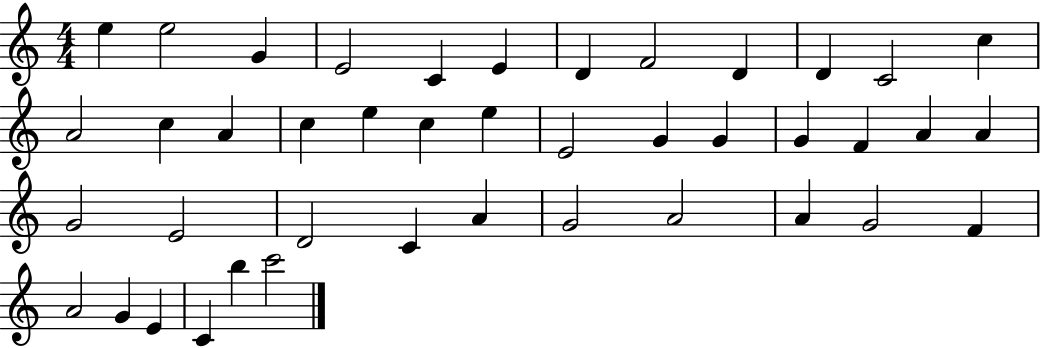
{
  \clef treble
  \numericTimeSignature
  \time 4/4
  \key c \major
  e''4 e''2 g'4 | e'2 c'4 e'4 | d'4 f'2 d'4 | d'4 c'2 c''4 | \break a'2 c''4 a'4 | c''4 e''4 c''4 e''4 | e'2 g'4 g'4 | g'4 f'4 a'4 a'4 | \break g'2 e'2 | d'2 c'4 a'4 | g'2 a'2 | a'4 g'2 f'4 | \break a'2 g'4 e'4 | c'4 b''4 c'''2 | \bar "|."
}